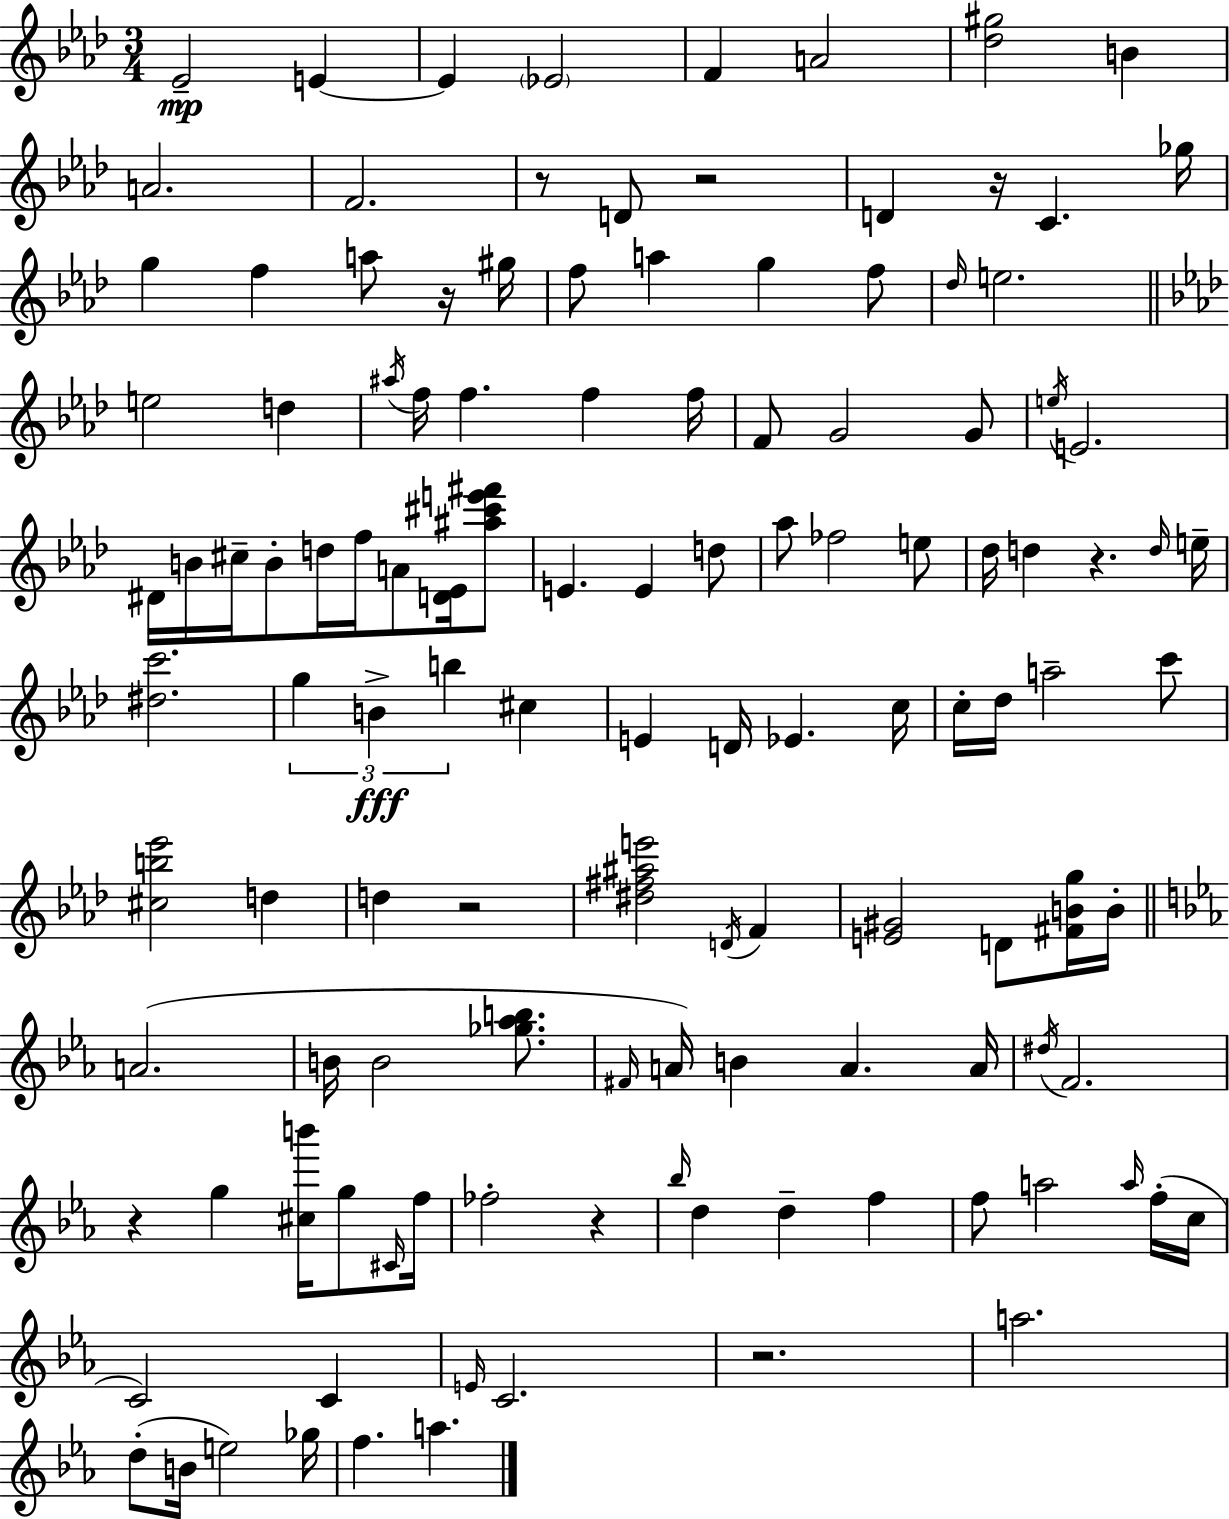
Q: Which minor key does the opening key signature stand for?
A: F minor